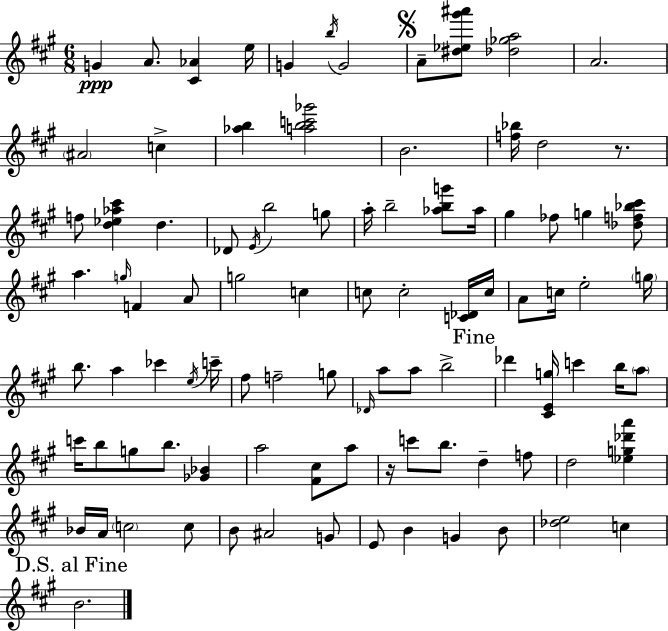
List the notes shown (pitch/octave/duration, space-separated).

G4/q A4/e. [C#4,Ab4]/q E5/s G4/q {B5/s} G4/h A4/e [D#5,Eb5,G#6,A#6]/e [Db5,Gb5,A5]/h A4/h. A#4/h C5/q [Ab5,B5]/q [A5,B5,C6,Gb6]/h B4/h. [F5,Bb5]/s D5/h R/e. F5/e [D5,Eb5,Ab5,C#6]/q D5/q. Db4/e {E4/s} B5/h G5/e A5/s B5/h [Ab5,B5,G6]/e Ab5/s G#5/q Fb5/e G5/q [Db5,F5,Bb5,C#6]/e A5/q. {G5/s} F4/q A4/e G5/h C5/q C5/e C5/h [C4,Db4]/s C5/s A4/e C5/s E5/h G5/s B5/e. A5/q Cb6/q {E5/s} C6/s F#5/e F5/h G5/e {Db4/s} A5/e A5/e B5/h Db6/q [C#4,E4,G5]/s C6/q B5/s A5/e C6/s B5/e G5/e B5/e. [Gb4,Bb4]/q A5/h [F#4,C#5]/e A5/e R/s C6/e B5/e. D5/q F5/e D5/h [Eb5,G5,Db6,A6]/q Bb4/s A4/s C5/h C5/e B4/e A#4/h G4/e E4/e B4/q G4/q B4/e [Db5,E5]/h C5/q B4/h.